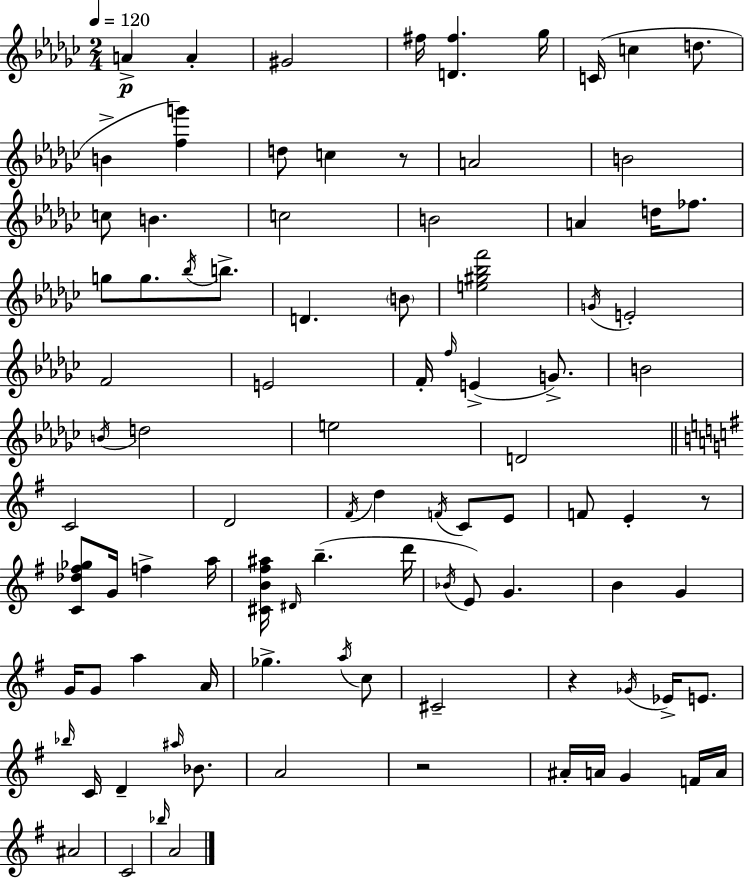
{
  \clef treble
  \numericTimeSignature
  \time 2/4
  \key ees \minor
  \tempo 4 = 120
  a'4->\p a'4-. | gis'2 | fis''16 <d' fis''>4. ges''16 | c'16( c''4 d''8. | \break b'4-> <f'' g'''>4) | d''8 c''4 r8 | a'2 | b'2 | \break c''8 b'4. | c''2 | b'2 | a'4 d''16 fes''8. | \break g''8 g''8. \acciaccatura { bes''16 } b''8.-> | d'4. \parenthesize b'8 | <e'' gis'' bes'' f'''>2 | \acciaccatura { g'16 } e'2-. | \break f'2 | e'2 | f'16-. \grace { f''16 }( e'4-> g'8.->) | b'2 | \break \acciaccatura { b'16 } d''2 | e''2 | d'2 | \bar "||" \break \key e \minor c'2 | d'2 | \acciaccatura { fis'16 } d''4 \acciaccatura { f'16 } c'8 e'8 | f'8 e'4-. r8 | \break <c' des'' fis'' ges''>8 g'16 f''4-> a''16 | <cis' b' fis'' ais''>16 \grace { dis'16 } b''4.--( d'''16 | \acciaccatura { bes'16 } e'8) g'4. | b'4 g'4 | \break g'16 g'8 a''4 a'16 | ges''4.-> \acciaccatura { a''16 } c''8 | cis'2-- | r4 \acciaccatura { ges'16 } ees'16-> e'8. | \break \grace { bes''16 } c'16 d'4-- \grace { ais''16 } bes'8. | a'2 | r2 | ais'16-. a'16 g'4 f'16 a'16 | \break ais'2 | c'2 | \grace { bes''16 } a'2 | \bar "|."
}